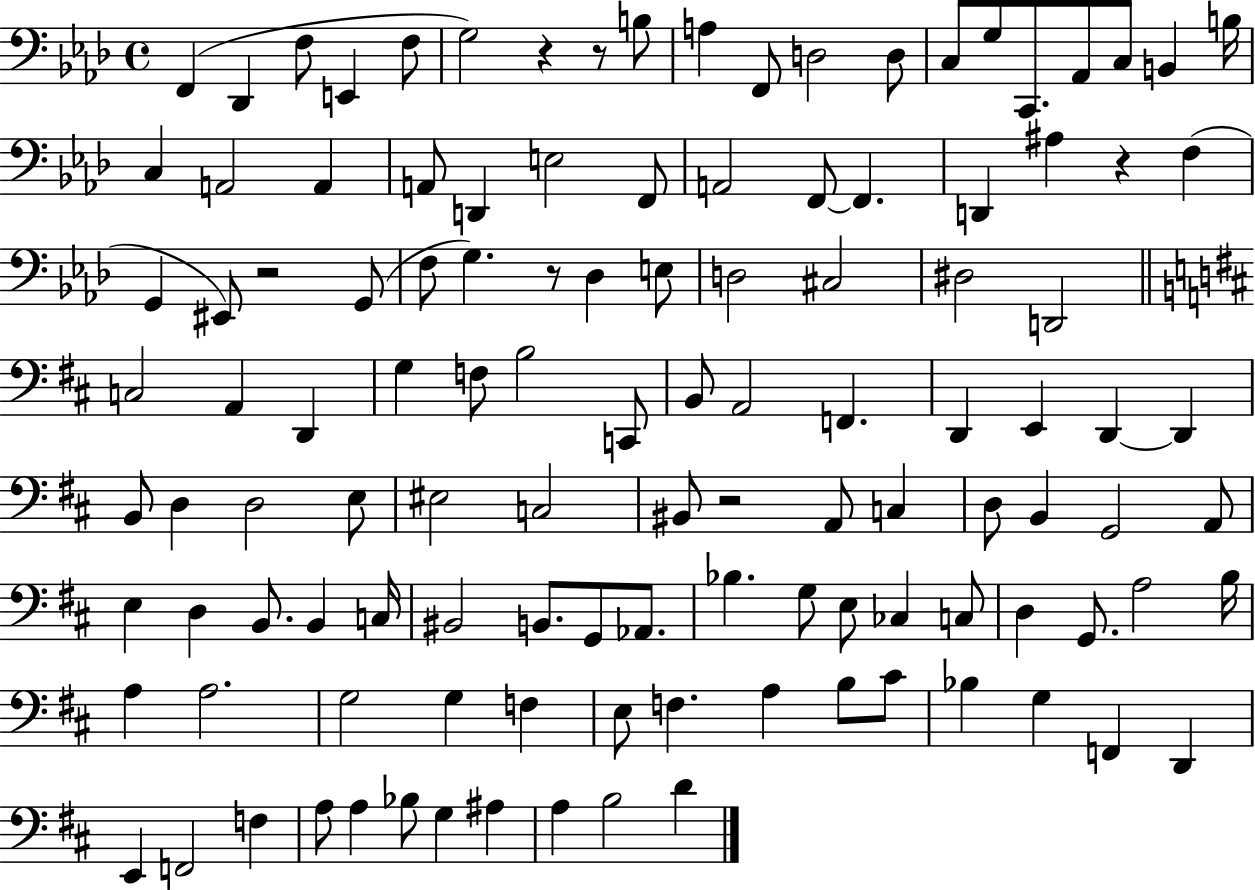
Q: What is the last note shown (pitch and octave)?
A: D4